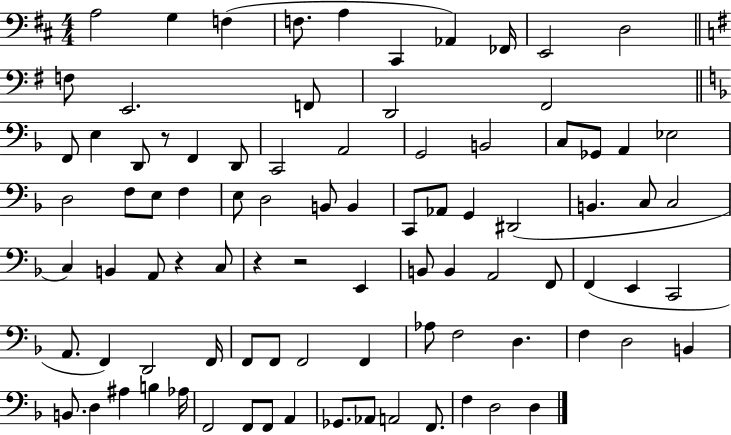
A3/h G3/q F3/q F3/e. A3/q C#2/q Ab2/q Fb2/s E2/h D3/h F3/e E2/h. F2/e D2/h F#2/h F2/e E3/q D2/e R/e F2/q D2/e C2/h A2/h G2/h B2/h C3/e Gb2/e A2/q Eb3/h D3/h F3/e E3/e F3/q E3/e D3/h B2/e B2/q C2/e Ab2/e G2/q D#2/h B2/q. C3/e C3/h C3/q B2/q A2/e R/q C3/e R/q R/h E2/q B2/e B2/q A2/h F2/e F2/q E2/q C2/h A2/e. F2/q D2/h F2/s F2/e F2/e F2/h F2/q Ab3/e F3/h D3/q. F3/q D3/h B2/q B2/e. D3/q A#3/q B3/q Ab3/s F2/h F2/e F2/e A2/q Gb2/e. Ab2/e A2/h F2/e. F3/q D3/h D3/q